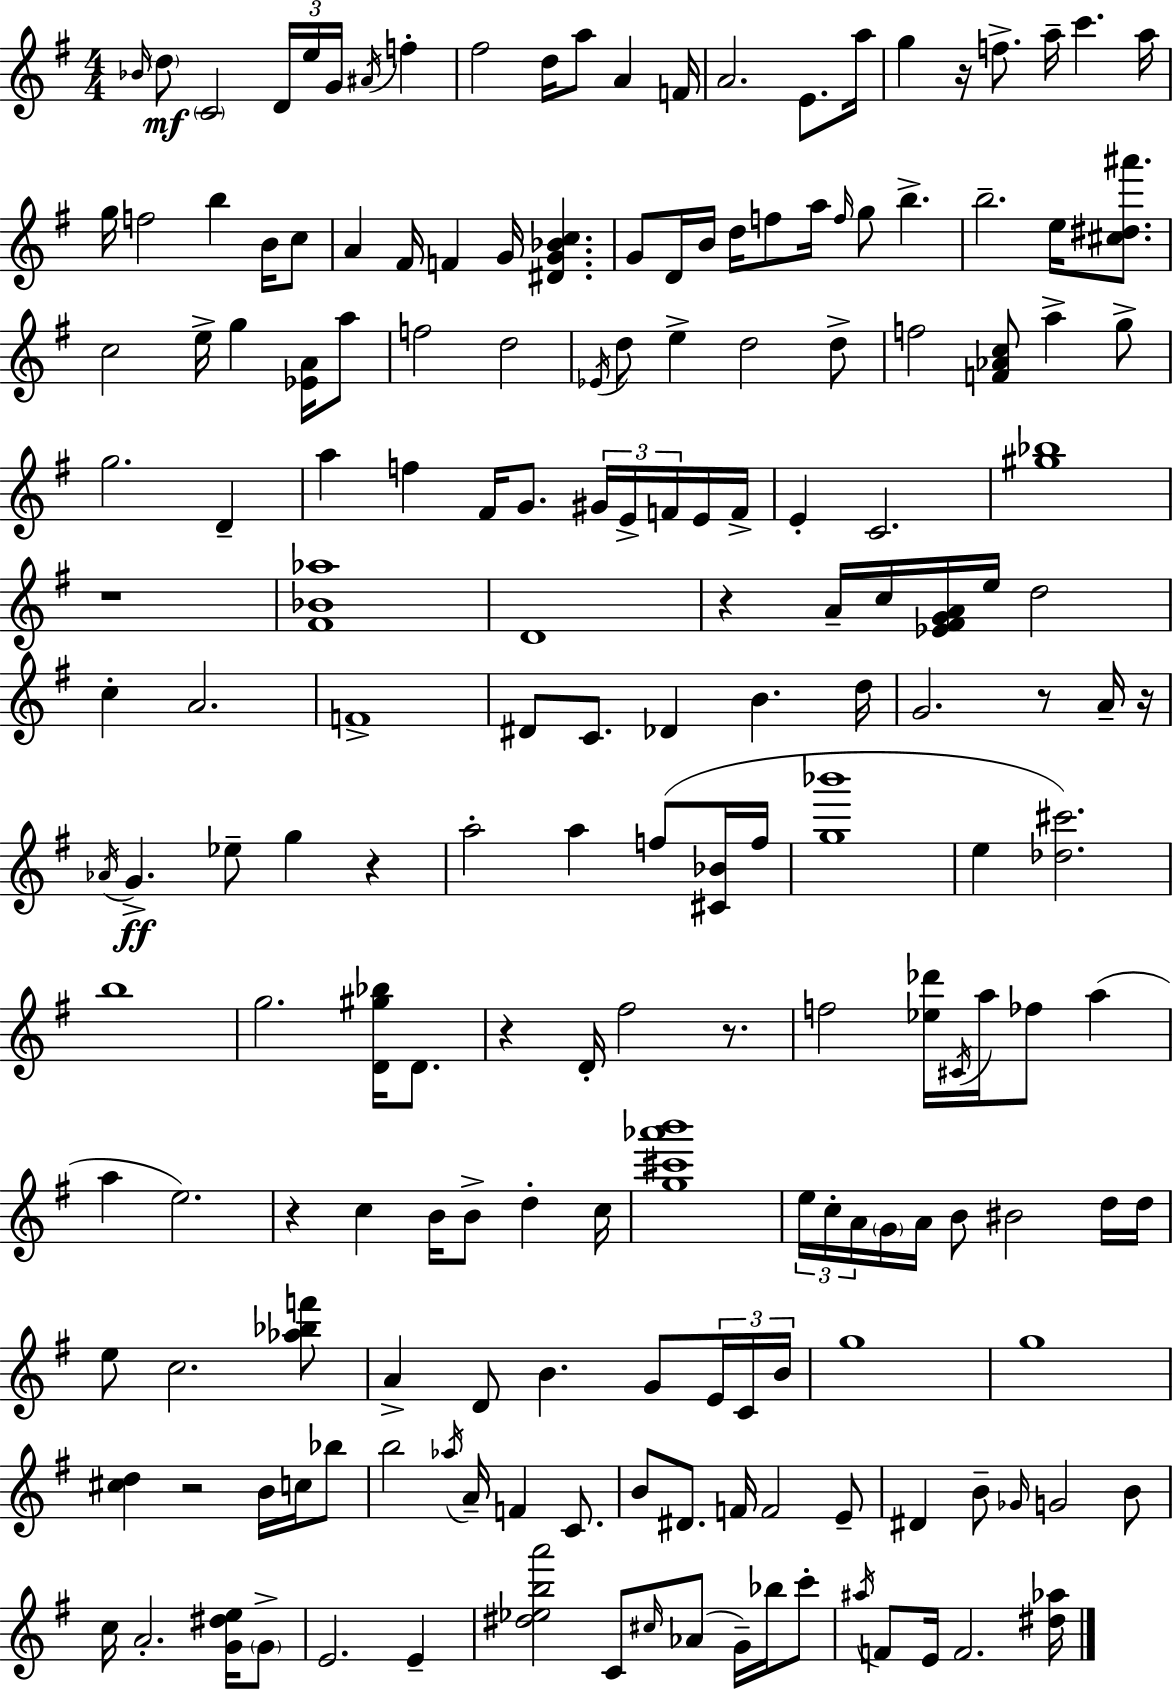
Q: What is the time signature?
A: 4/4